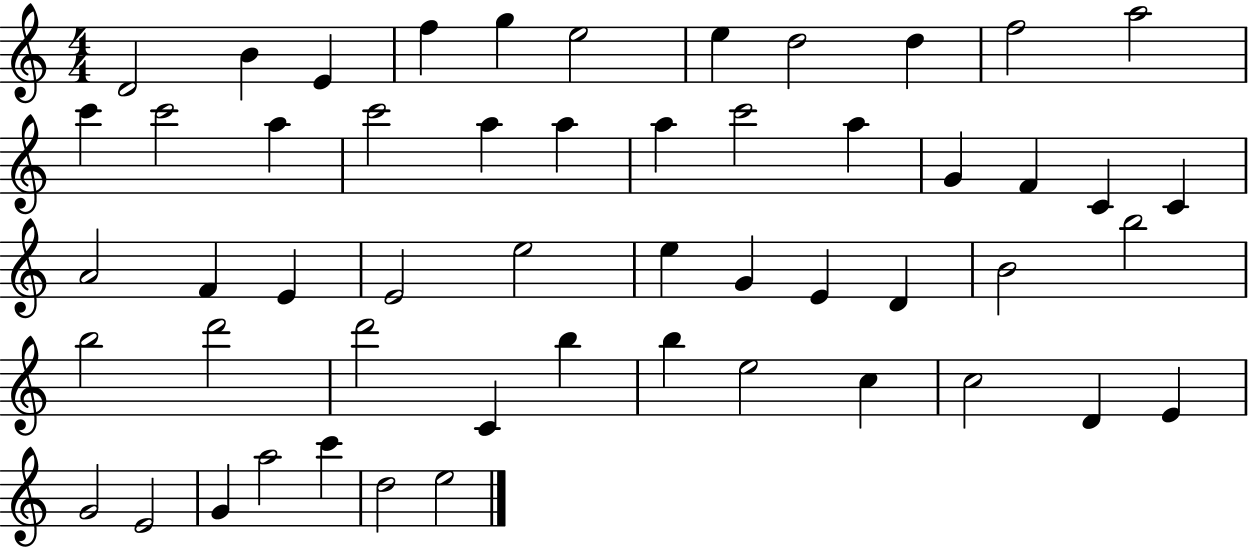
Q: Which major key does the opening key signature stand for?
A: C major